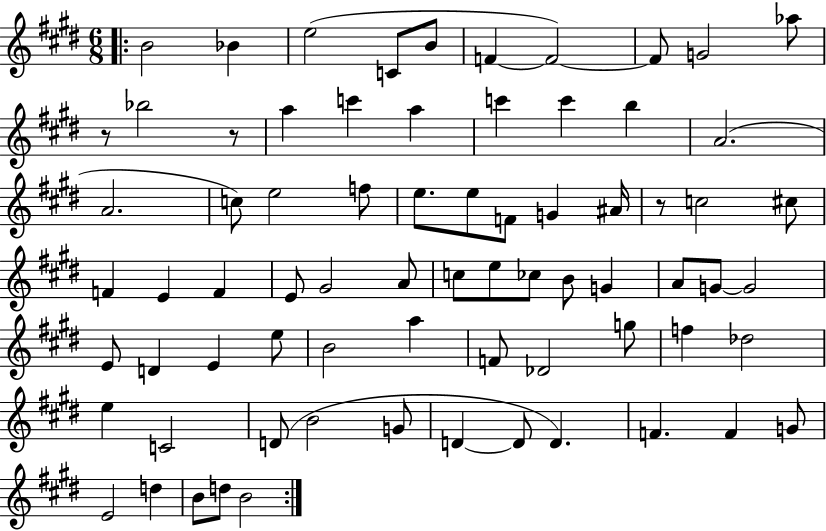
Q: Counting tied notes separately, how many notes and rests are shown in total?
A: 73